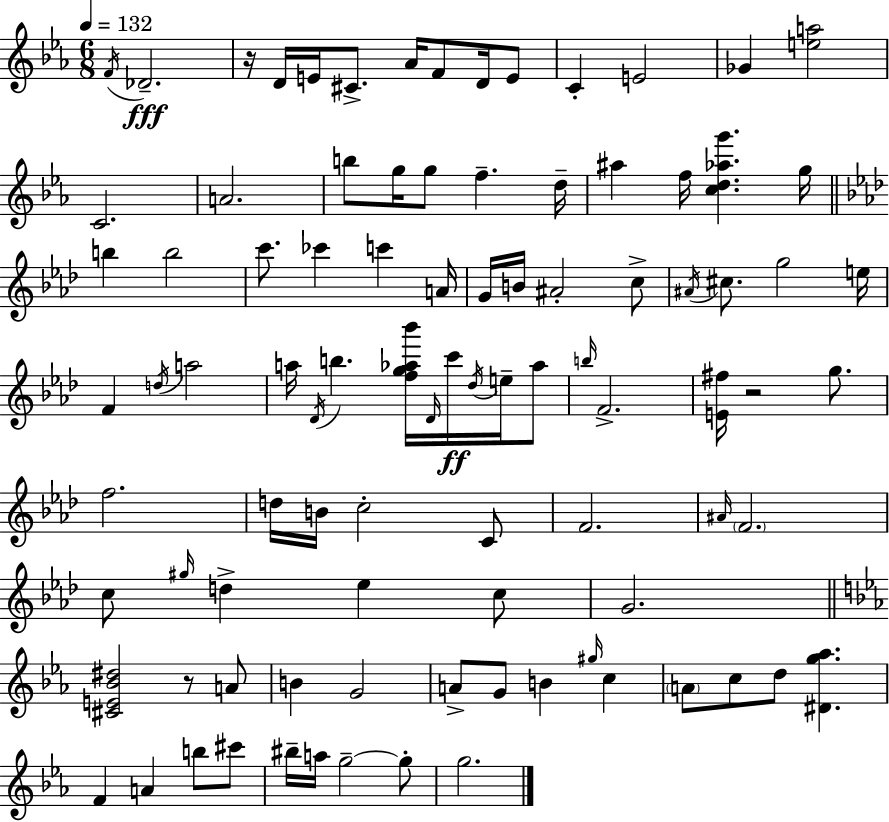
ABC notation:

X:1
T:
M:6/8
L:1/8
Q:1/4=132
K:Eb
{/F/2} !fff!!tenuto!_D6 | z/2 D/2 =E/2 !accent!^C3/2 A/2 F D/2 =E | .C2 =E4 | _G2 [=e=a]4 |
C6 | =A6 | =b g/2 g !tenuto!f3 !tenuto!d/2 | ^a2 f/2 [cd_ag']3 g/2 ||
K:Fm
=b2 =b4 | c'3/2 _c'2 =c'2 =A/2 | G/2 =B/2 .^A4 !accent!c | {/^A/2} ^c3/2 g4 =e/2 |
F2 {/=d/2} =a4 | =a/2 {/D/2} =b3 [fg_a_b']/2 {D/2} !ff!c'/2 {/d/2} !tenuto!=e/2 _a | {=b/2} !accent!F6 | [=E^f]/2 z4 g3/2 |
f6 | =d/2 =B/2 .c4 C | F6 | {^A/2} F6 |
c {^g/2} !accent!=d2 e2 c | G6 ||
K:Eb
[^C=EB^d]4 z =A | =B2 G4 | !accent!=A G =B2 {^g/2} c2 | =A c d [^Dg_a]3 |
F2 =A2 =b ^c' | !tenuto!^b/2 =a/2 !tenuto!g4- .g | g6 |]